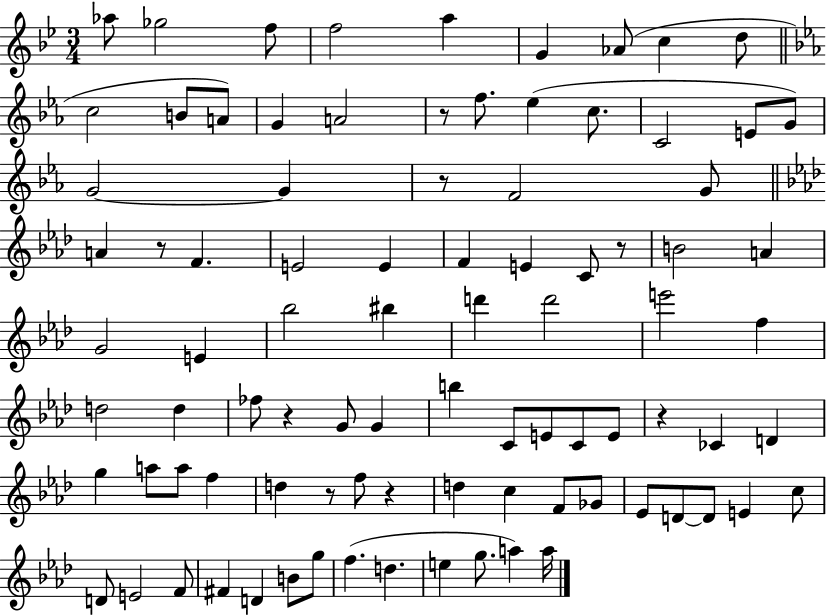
{
  \clef treble
  \numericTimeSignature
  \time 3/4
  \key bes \major
  aes''8 ges''2 f''8 | f''2 a''4 | g'4 aes'8( c''4 d''8 | \bar "||" \break \key ees \major c''2 b'8 a'8) | g'4 a'2 | r8 f''8. ees''4( c''8. | c'2 e'8 g'8) | \break g'2~ g'4 | r8 f'2 g'8 | \bar "||" \break \key f \minor a'4 r8 f'4. | e'2 e'4 | f'4 e'4 c'8 r8 | b'2 a'4 | \break g'2 e'4 | bes''2 bis''4 | d'''4 d'''2 | e'''2 f''4 | \break d''2 d''4 | fes''8 r4 g'8 g'4 | b''4 c'8 e'8 c'8 e'8 | r4 ces'4 d'4 | \break g''4 a''8 a''8 f''4 | d''4 r8 f''8 r4 | d''4 c''4 f'8 ges'8 | ees'8 d'8~ d'8 e'4 c''8 | \break d'8 e'2 f'8 | fis'4 d'4 b'8 g''8 | f''4.( d''4. | e''4 g''8. a''4) a''16 | \break \bar "|."
}